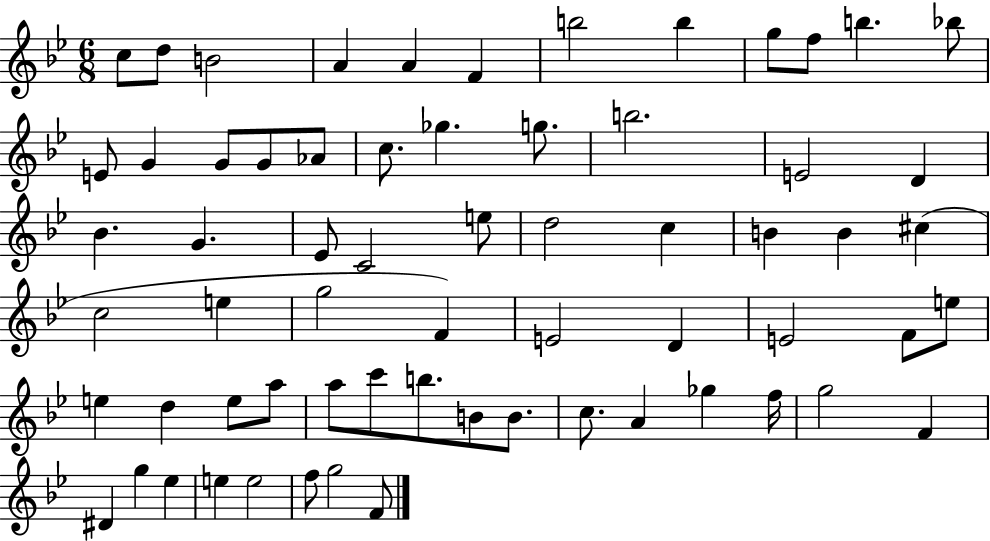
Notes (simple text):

C5/e D5/e B4/h A4/q A4/q F4/q B5/h B5/q G5/e F5/e B5/q. Bb5/e E4/e G4/q G4/e G4/e Ab4/e C5/e. Gb5/q. G5/e. B5/h. E4/h D4/q Bb4/q. G4/q. Eb4/e C4/h E5/e D5/h C5/q B4/q B4/q C#5/q C5/h E5/q G5/h F4/q E4/h D4/q E4/h F4/e E5/e E5/q D5/q E5/e A5/e A5/e C6/e B5/e. B4/e B4/e. C5/e. A4/q Gb5/q F5/s G5/h F4/q D#4/q G5/q Eb5/q E5/q E5/h F5/e G5/h F4/e